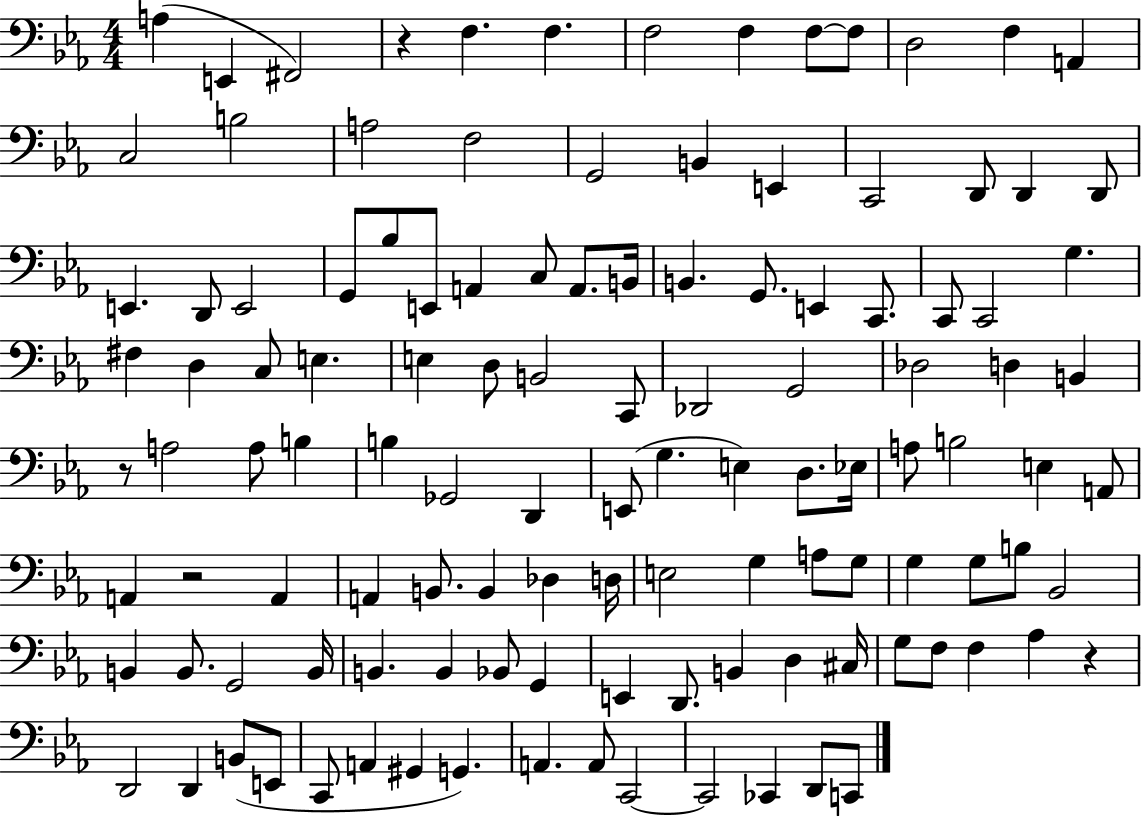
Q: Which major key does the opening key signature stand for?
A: Eb major